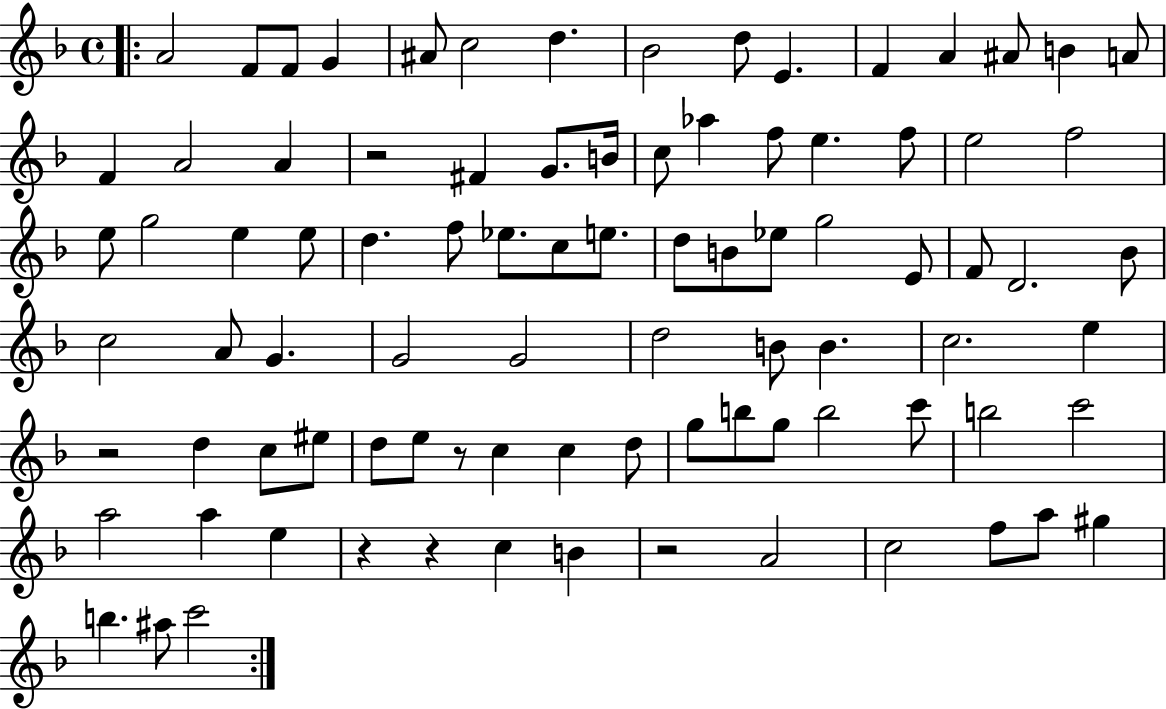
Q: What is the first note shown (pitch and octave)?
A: A4